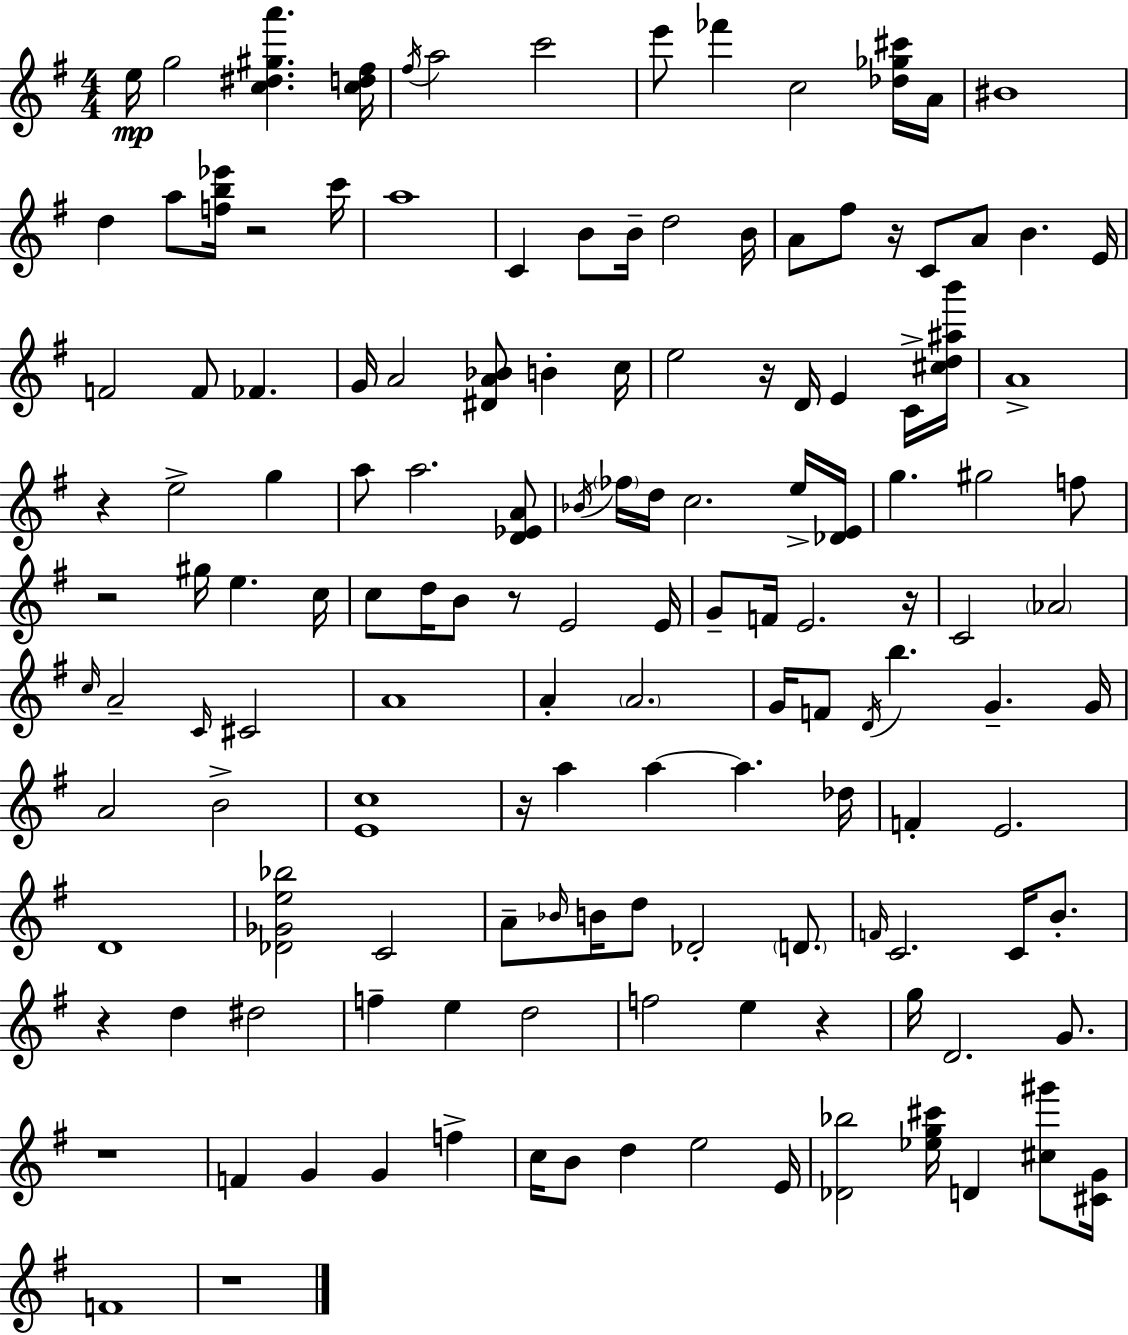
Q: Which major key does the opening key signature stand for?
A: G major